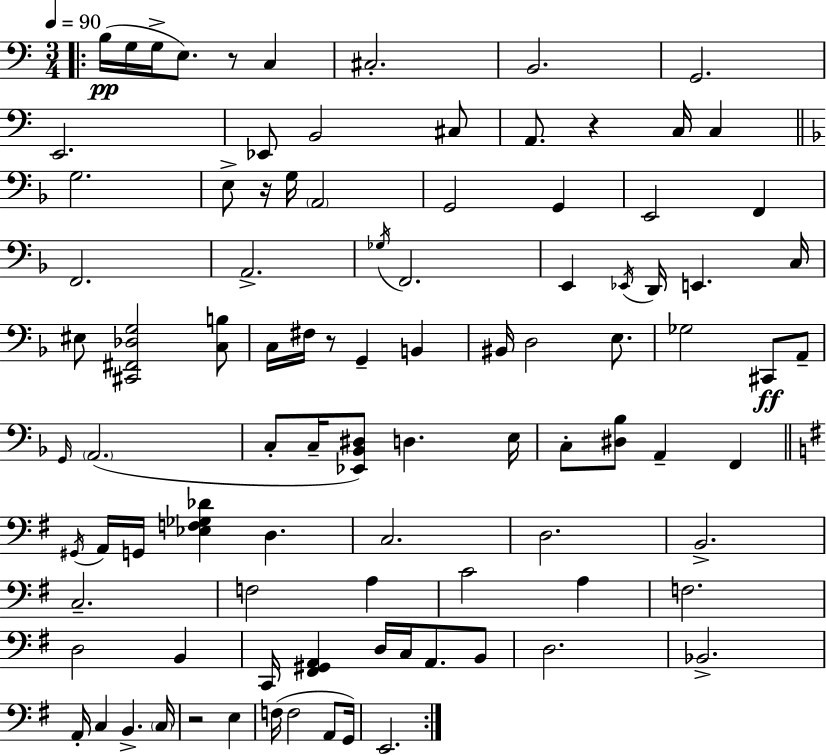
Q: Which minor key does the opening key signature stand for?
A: A minor